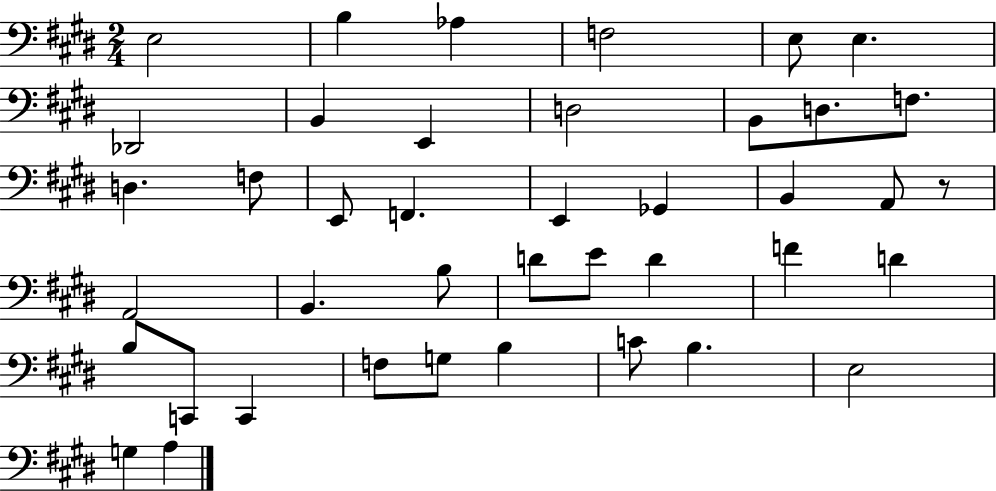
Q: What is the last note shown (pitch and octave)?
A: A3